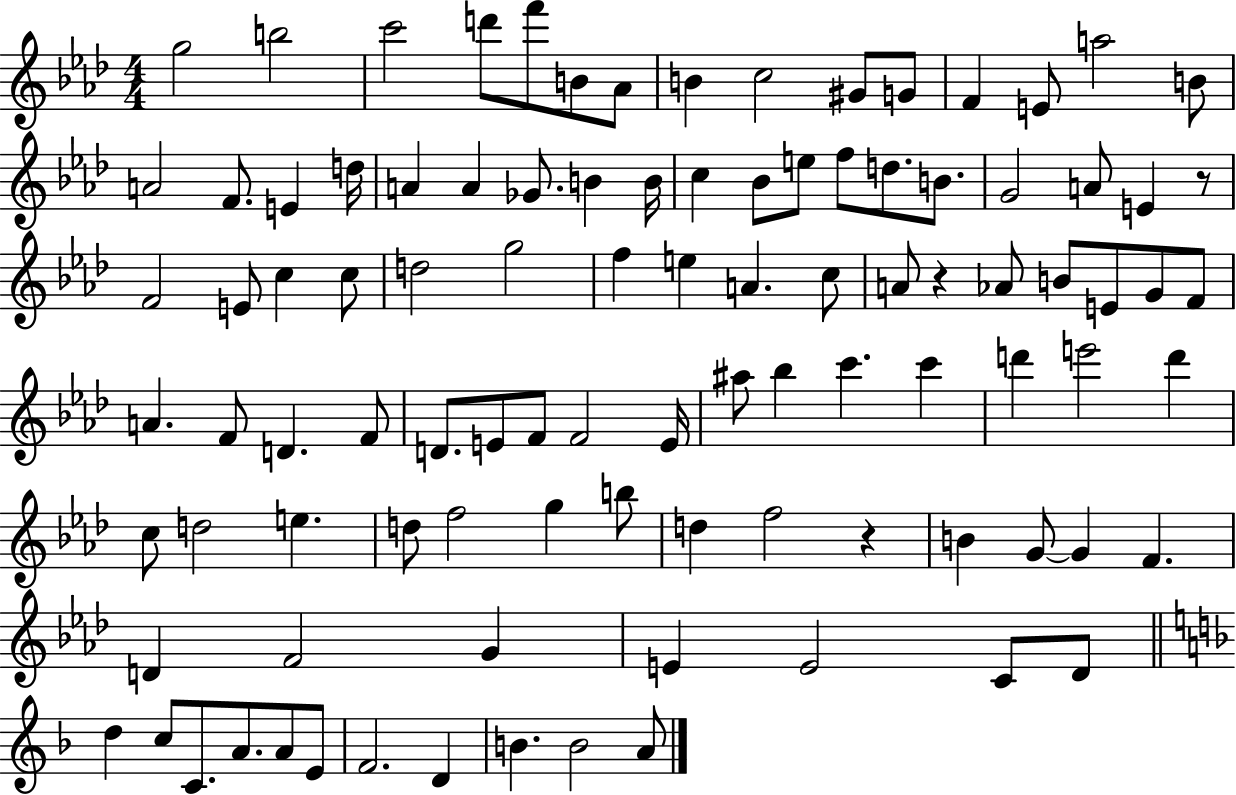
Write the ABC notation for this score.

X:1
T:
M:4/4
L:1/8
K:Ab
g4 =b4 | c'4 =d' f' =B A | =B2 c4 ^G =G | F2 =E =a4 =B |
=A4 F3/2 =E2 =d/2 | =A2 =A2 _G3/2 =B2 =B/2 | c2 B =e f =d3/2 =B3/2 | G4 =A =E2 z |
F4 =E c2 c | =d4 g4 | f2 =e2 =A3 c | =A z2 _A =B =E G F |
=A3 F =D3 F | =D3/2 =E F F4 =E/2 | ^a b2 c'3 c'2 | =d'2 =e'4 =d'2 |
c =d4 =e3 | =d f4 g2 =b | =d2 f4 z2 | =B2 G- G2 F3 |
=D2 F4 G2 | =E2 =E4 C D ||
K:F
d2 c C3/2 A3/2 A E | F6 D2 | =B3 =B4 A |]